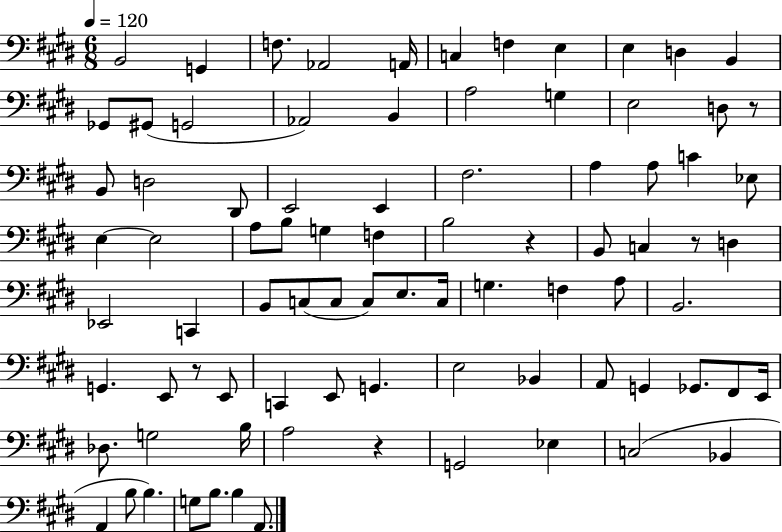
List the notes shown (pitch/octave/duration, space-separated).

B2/h G2/q F3/e. Ab2/h A2/s C3/q F3/q E3/q E3/q D3/q B2/q Gb2/e G#2/e G2/h Ab2/h B2/q A3/h G3/q E3/h D3/e R/e B2/e D3/h D#2/e E2/h E2/q F#3/h. A3/q A3/e C4/q Eb3/e E3/q E3/h A3/e B3/e G3/q F3/q B3/h R/q B2/e C3/q R/e D3/q Eb2/h C2/q B2/e C3/e C3/e C3/e E3/e. C3/s G3/q. F3/q A3/e B2/h. G2/q. E2/e R/e E2/e C2/q E2/e G2/q. E3/h Bb2/q A2/e G2/q Gb2/e. F#2/e E2/s Db3/e. G3/h B3/s A3/h R/q G2/h Eb3/q C3/h Bb2/q A2/q B3/e B3/q. G3/e B3/e. B3/q A2/e.